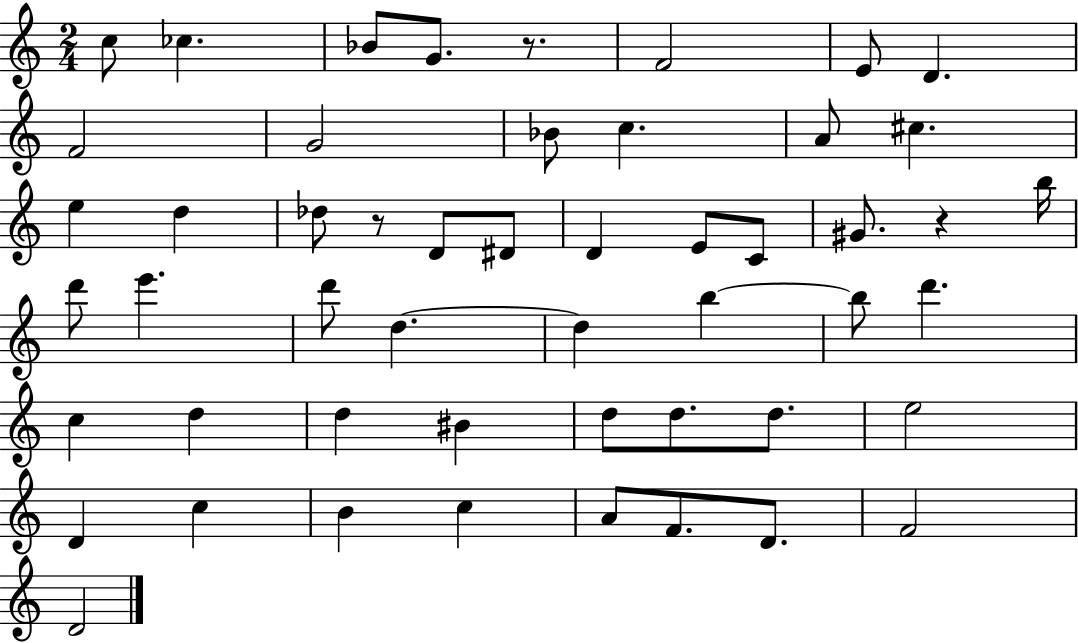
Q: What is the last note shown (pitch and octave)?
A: D4